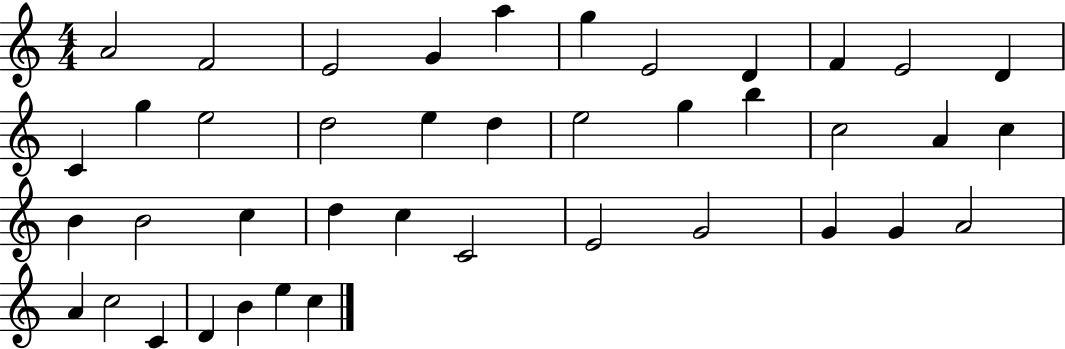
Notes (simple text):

A4/h F4/h E4/h G4/q A5/q G5/q E4/h D4/q F4/q E4/h D4/q C4/q G5/q E5/h D5/h E5/q D5/q E5/h G5/q B5/q C5/h A4/q C5/q B4/q B4/h C5/q D5/q C5/q C4/h E4/h G4/h G4/q G4/q A4/h A4/q C5/h C4/q D4/q B4/q E5/q C5/q